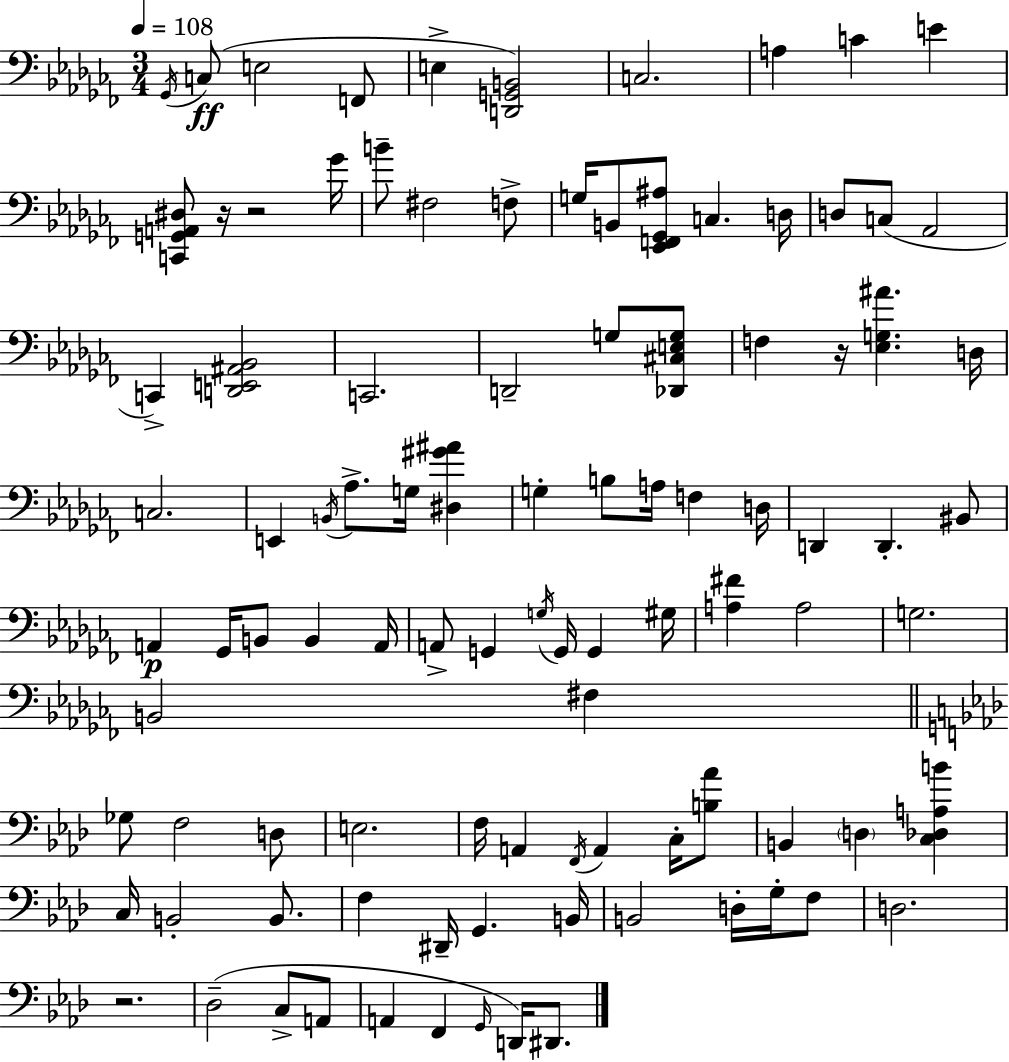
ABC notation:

X:1
T:
M:3/4
L:1/8
Q:1/4=108
K:Abm clef=bass
{/G,,/2} (!ff!=C, =E,4 =F,, | !accent!=E,2 [=D,,=G,,=B,,]4) | =C,6 | =A,2 =C2 =E2 |
[=C,,=G,,=A,,^D,] z/2 z4 _G/2 | !tenuto!=B ^F,4 !accent!=F, | =G,/2 =B,, [E,,=F,,_G,,^A,] =C,3 =D,/2 | =D, (=C, A,,4 |
!accent!=C,,2) [=D,,=E,,^A,,B,,]4 | =C,,6 | !tenuto!=D,,4 =G, [_D,,^C,=E,=G,] | =F,2 z/2 [E,=G,^A]3 =D,/2 |
=C,6 | =E,,2 {/=B,,/2} !accent!A,3/2 =G,/2 [^D,^G^A]2 | .=G,2 =B, =A,/2 =F,2 =D,/2 | =D,,2 .=D,,3 ^B,, |
!p!=A,,2 G,,/2 =B,, =B,,2 =A,,/2 | !accent!=A,, =G,,2 {/=G,/2} =G,,/2 =G,,2 ^G,/2 | [=A,^F]2 =A,4 | =G,6 |
=B,,4 ^F,2 ||
K:Ab clef=bass
_G, F,4 =D, | =E,6 | F,/2 =A,,2 {/F,,/2} =A,,2 .C,/2 [=B,_A] | =B,,2 =D,2 [C,_D,=A,=B]2 |
C,/2 .=B,,4 =B,,3/2 | F,2 !tenuto!^D,,/2 G,,3 =B,,/2 | =B,,4 .=D,/2 .G,/2 F, | =D,6 |
z6 | (!tenuto!D,4 !accent!C, =A,, | =A,,2 F,,2 {G,,/2} =D,,/2) ^D,,3/2 |]